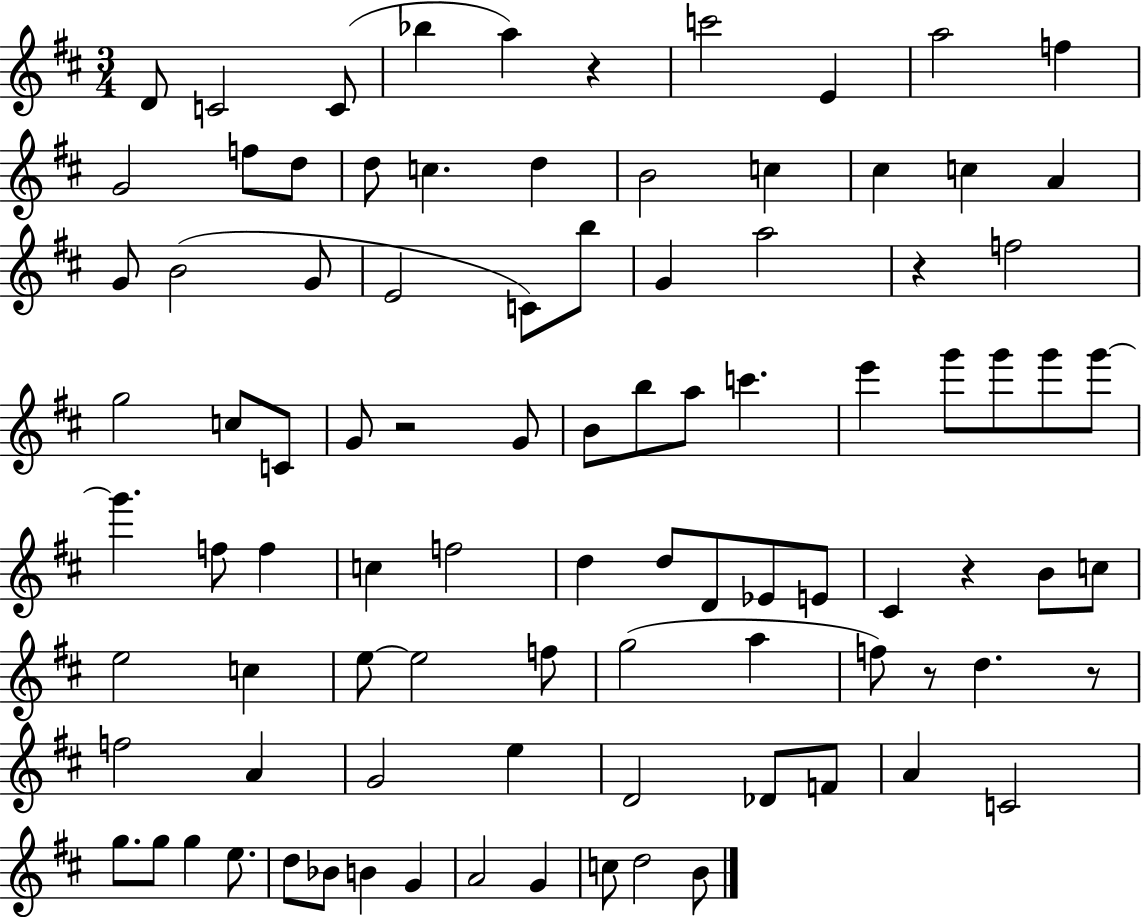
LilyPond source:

{
  \clef treble
  \numericTimeSignature
  \time 3/4
  \key d \major
  d'8 c'2 c'8( | bes''4 a''4) r4 | c'''2 e'4 | a''2 f''4 | \break g'2 f''8 d''8 | d''8 c''4. d''4 | b'2 c''4 | cis''4 c''4 a'4 | \break g'8 b'2( g'8 | e'2 c'8) b''8 | g'4 a''2 | r4 f''2 | \break g''2 c''8 c'8 | g'8 r2 g'8 | b'8 b''8 a''8 c'''4. | e'''4 g'''8 g'''8 g'''8 g'''8~ | \break g'''4. f''8 f''4 | c''4 f''2 | d''4 d''8 d'8 ees'8 e'8 | cis'4 r4 b'8 c''8 | \break e''2 c''4 | e''8~ e''2 f''8 | g''2( a''4 | f''8) r8 d''4. r8 | \break f''2 a'4 | g'2 e''4 | d'2 des'8 f'8 | a'4 c'2 | \break g''8. g''8 g''4 e''8. | d''8 bes'8 b'4 g'4 | a'2 g'4 | c''8 d''2 b'8 | \break \bar "|."
}